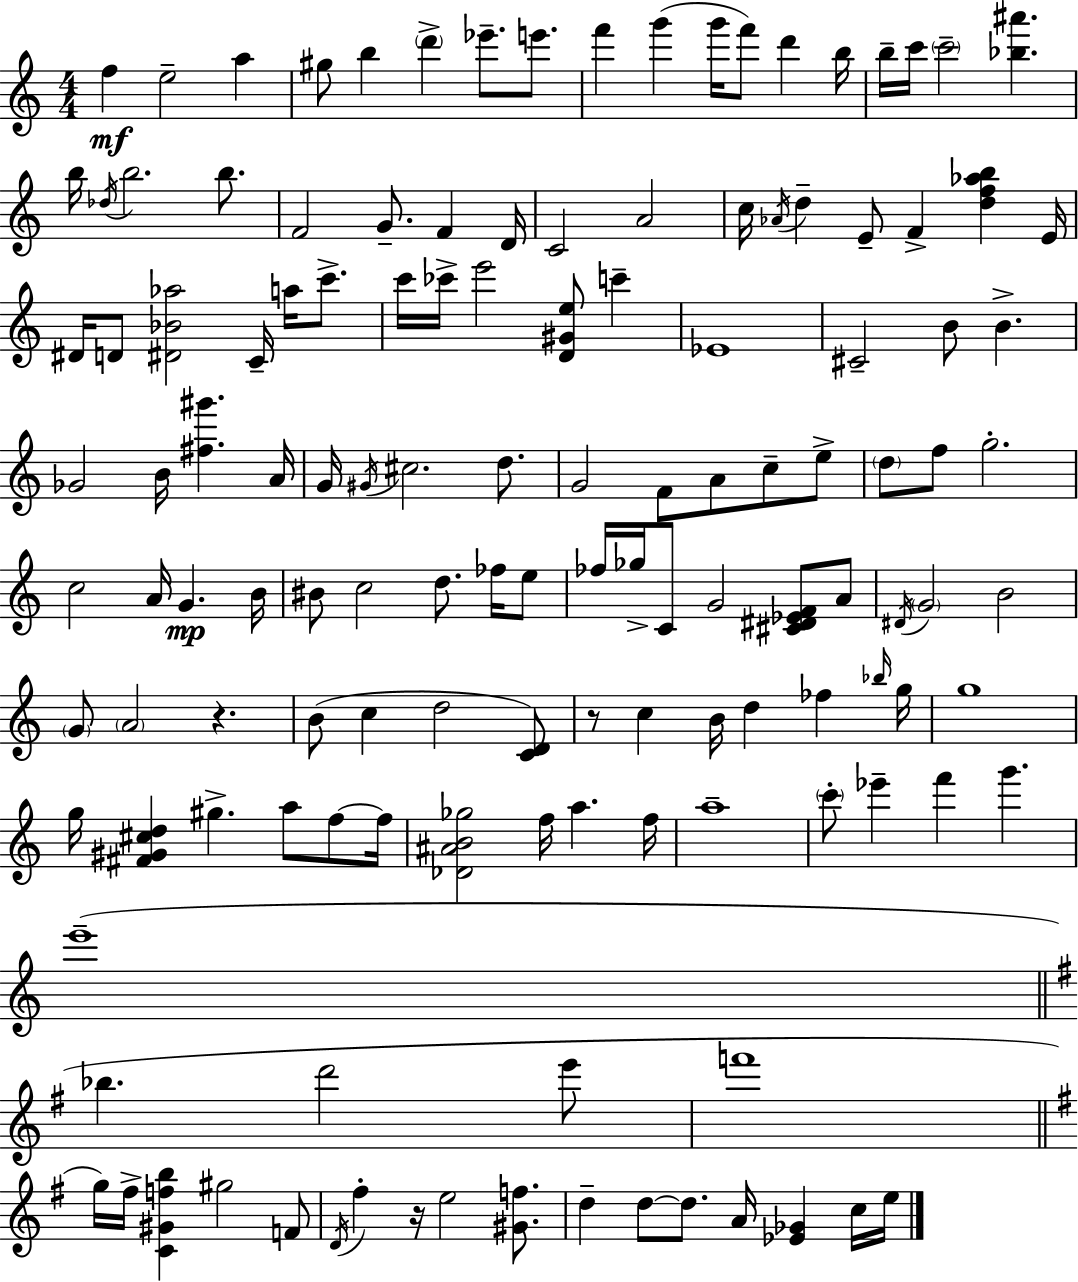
{
  \clef treble
  \numericTimeSignature
  \time 4/4
  \key a \minor
  f''4\mf e''2-- a''4 | gis''8 b''4 \parenthesize d'''4-> ees'''8.-- e'''8. | f'''4 g'''4( g'''16 f'''8) d'''4 b''16 | b''16-- c'''16 \parenthesize c'''2-- <bes'' ais'''>4. | \break b''16 \acciaccatura { des''16 } b''2. b''8. | f'2 g'8.-- f'4 d'16 | c'2 a'2 | c''16 \acciaccatura { aes'16 } d''4-- e'8-- f'4-> <d'' f'' aes'' b''>4 e'16 | \break dis'16 d'8 <dis' bes' aes''>2 c'16-- a''16 c'''8.-> | c'''16 ces'''16-> e'''2 <d' gis' e''>8 c'''4-- | ees'1 | cis'2-- b'8 b'4.-> | \break ges'2 b'16 <fis'' gis'''>4. a'16 | g'16 \acciaccatura { gis'16 } cis''2. d''8. | g'2 f'8 a'8 c''8-- e''8-> | \parenthesize d''8 f''8 g''2.-. | \break c''2 a'16 g'4.\mp b'16 | bis'8 c''2 d''8. fes''16 e''8 | fes''16 ges''16-> c'8 g'2 <cis' dis' ees' f'>8 a'8 | \acciaccatura { dis'16 } \parenthesize g'2 b'2 | \break \parenthesize g'8 \parenthesize a'2 r4. | b'8( c''4 d''2 <c' d'>8) | r8 c''4 b'16 d''4 fes''4 \grace { bes''16 } g''16 | g''1 | \break g''16 <fis' gis' cis'' d''>4 gis''4.-> a''8 f''8~ f''16 | <des' ais' b' ges''>2 f''16 a''4. f''16 | a''1-- | \parenthesize c'''8-. ees'''4-- f'''4 g'''4. | \break e'''1--( | \bar "||" \break \key e \minor bes''4. d'''2 e'''8 | f'''1 | \bar "||" \break \key g \major g''16) fis''16-> <c' gis' f'' b''>4 gis''2 f'8 | \acciaccatura { d'16 } fis''4-. r16 e''2 <gis' f''>8. | d''4-- d''8~ d''8. a'16 <ees' ges'>4 c''16 e''16 | \bar "|."
}